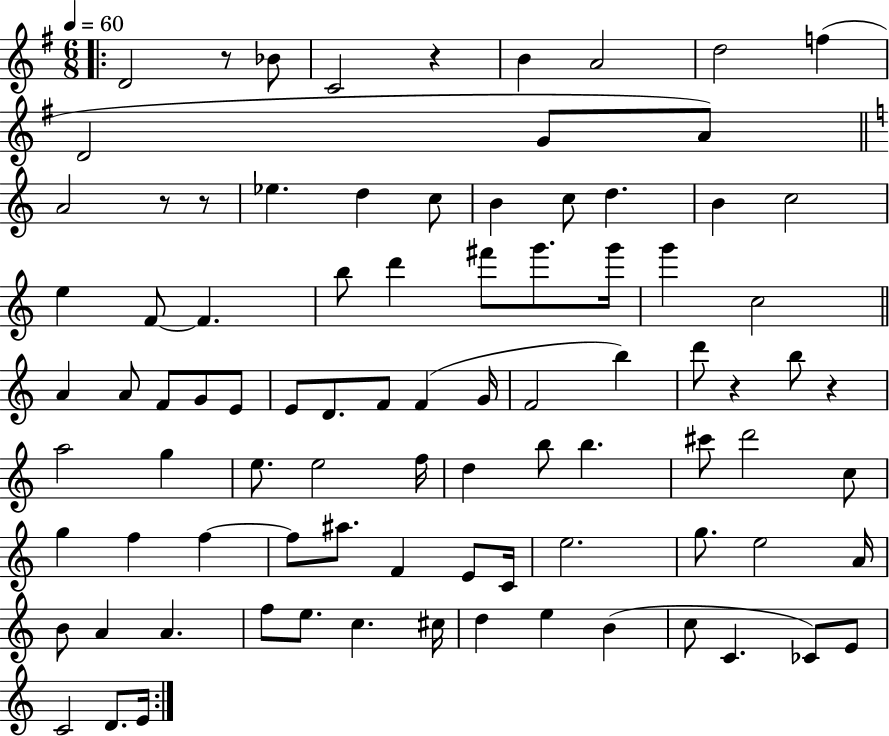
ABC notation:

X:1
T:
M:6/8
L:1/8
Q:1/4=60
K:G
|: D4 z _B | C4 z2 | B2 A4 | d4 (=f2 |
D4 G A) ||
K:C
A4 z z | _e3 d2 c | B2 c d3 | B2 c4 |
e2 F- F3 | b d'2 ^f' g'3/2 g'/2 | g'2 c4 ||
K:Am
A2 A F G E | E D3/2 F (F2 G/2 | F4 b2) | d' z2 b z2 |
a4 g2 | e3/2 e4 f/2 | d2 b b3 | ^c' d'4 =c |
g2 f2 f2- | f ^a3/2 F2 E C/2 | e6 | g3/2 e4 A/2 |
B A2 A3 | f e3/2 c3 ^c/2 | d2 e2 (B2 | c C3 _C) E |
C4 D3/2 E/2 :|